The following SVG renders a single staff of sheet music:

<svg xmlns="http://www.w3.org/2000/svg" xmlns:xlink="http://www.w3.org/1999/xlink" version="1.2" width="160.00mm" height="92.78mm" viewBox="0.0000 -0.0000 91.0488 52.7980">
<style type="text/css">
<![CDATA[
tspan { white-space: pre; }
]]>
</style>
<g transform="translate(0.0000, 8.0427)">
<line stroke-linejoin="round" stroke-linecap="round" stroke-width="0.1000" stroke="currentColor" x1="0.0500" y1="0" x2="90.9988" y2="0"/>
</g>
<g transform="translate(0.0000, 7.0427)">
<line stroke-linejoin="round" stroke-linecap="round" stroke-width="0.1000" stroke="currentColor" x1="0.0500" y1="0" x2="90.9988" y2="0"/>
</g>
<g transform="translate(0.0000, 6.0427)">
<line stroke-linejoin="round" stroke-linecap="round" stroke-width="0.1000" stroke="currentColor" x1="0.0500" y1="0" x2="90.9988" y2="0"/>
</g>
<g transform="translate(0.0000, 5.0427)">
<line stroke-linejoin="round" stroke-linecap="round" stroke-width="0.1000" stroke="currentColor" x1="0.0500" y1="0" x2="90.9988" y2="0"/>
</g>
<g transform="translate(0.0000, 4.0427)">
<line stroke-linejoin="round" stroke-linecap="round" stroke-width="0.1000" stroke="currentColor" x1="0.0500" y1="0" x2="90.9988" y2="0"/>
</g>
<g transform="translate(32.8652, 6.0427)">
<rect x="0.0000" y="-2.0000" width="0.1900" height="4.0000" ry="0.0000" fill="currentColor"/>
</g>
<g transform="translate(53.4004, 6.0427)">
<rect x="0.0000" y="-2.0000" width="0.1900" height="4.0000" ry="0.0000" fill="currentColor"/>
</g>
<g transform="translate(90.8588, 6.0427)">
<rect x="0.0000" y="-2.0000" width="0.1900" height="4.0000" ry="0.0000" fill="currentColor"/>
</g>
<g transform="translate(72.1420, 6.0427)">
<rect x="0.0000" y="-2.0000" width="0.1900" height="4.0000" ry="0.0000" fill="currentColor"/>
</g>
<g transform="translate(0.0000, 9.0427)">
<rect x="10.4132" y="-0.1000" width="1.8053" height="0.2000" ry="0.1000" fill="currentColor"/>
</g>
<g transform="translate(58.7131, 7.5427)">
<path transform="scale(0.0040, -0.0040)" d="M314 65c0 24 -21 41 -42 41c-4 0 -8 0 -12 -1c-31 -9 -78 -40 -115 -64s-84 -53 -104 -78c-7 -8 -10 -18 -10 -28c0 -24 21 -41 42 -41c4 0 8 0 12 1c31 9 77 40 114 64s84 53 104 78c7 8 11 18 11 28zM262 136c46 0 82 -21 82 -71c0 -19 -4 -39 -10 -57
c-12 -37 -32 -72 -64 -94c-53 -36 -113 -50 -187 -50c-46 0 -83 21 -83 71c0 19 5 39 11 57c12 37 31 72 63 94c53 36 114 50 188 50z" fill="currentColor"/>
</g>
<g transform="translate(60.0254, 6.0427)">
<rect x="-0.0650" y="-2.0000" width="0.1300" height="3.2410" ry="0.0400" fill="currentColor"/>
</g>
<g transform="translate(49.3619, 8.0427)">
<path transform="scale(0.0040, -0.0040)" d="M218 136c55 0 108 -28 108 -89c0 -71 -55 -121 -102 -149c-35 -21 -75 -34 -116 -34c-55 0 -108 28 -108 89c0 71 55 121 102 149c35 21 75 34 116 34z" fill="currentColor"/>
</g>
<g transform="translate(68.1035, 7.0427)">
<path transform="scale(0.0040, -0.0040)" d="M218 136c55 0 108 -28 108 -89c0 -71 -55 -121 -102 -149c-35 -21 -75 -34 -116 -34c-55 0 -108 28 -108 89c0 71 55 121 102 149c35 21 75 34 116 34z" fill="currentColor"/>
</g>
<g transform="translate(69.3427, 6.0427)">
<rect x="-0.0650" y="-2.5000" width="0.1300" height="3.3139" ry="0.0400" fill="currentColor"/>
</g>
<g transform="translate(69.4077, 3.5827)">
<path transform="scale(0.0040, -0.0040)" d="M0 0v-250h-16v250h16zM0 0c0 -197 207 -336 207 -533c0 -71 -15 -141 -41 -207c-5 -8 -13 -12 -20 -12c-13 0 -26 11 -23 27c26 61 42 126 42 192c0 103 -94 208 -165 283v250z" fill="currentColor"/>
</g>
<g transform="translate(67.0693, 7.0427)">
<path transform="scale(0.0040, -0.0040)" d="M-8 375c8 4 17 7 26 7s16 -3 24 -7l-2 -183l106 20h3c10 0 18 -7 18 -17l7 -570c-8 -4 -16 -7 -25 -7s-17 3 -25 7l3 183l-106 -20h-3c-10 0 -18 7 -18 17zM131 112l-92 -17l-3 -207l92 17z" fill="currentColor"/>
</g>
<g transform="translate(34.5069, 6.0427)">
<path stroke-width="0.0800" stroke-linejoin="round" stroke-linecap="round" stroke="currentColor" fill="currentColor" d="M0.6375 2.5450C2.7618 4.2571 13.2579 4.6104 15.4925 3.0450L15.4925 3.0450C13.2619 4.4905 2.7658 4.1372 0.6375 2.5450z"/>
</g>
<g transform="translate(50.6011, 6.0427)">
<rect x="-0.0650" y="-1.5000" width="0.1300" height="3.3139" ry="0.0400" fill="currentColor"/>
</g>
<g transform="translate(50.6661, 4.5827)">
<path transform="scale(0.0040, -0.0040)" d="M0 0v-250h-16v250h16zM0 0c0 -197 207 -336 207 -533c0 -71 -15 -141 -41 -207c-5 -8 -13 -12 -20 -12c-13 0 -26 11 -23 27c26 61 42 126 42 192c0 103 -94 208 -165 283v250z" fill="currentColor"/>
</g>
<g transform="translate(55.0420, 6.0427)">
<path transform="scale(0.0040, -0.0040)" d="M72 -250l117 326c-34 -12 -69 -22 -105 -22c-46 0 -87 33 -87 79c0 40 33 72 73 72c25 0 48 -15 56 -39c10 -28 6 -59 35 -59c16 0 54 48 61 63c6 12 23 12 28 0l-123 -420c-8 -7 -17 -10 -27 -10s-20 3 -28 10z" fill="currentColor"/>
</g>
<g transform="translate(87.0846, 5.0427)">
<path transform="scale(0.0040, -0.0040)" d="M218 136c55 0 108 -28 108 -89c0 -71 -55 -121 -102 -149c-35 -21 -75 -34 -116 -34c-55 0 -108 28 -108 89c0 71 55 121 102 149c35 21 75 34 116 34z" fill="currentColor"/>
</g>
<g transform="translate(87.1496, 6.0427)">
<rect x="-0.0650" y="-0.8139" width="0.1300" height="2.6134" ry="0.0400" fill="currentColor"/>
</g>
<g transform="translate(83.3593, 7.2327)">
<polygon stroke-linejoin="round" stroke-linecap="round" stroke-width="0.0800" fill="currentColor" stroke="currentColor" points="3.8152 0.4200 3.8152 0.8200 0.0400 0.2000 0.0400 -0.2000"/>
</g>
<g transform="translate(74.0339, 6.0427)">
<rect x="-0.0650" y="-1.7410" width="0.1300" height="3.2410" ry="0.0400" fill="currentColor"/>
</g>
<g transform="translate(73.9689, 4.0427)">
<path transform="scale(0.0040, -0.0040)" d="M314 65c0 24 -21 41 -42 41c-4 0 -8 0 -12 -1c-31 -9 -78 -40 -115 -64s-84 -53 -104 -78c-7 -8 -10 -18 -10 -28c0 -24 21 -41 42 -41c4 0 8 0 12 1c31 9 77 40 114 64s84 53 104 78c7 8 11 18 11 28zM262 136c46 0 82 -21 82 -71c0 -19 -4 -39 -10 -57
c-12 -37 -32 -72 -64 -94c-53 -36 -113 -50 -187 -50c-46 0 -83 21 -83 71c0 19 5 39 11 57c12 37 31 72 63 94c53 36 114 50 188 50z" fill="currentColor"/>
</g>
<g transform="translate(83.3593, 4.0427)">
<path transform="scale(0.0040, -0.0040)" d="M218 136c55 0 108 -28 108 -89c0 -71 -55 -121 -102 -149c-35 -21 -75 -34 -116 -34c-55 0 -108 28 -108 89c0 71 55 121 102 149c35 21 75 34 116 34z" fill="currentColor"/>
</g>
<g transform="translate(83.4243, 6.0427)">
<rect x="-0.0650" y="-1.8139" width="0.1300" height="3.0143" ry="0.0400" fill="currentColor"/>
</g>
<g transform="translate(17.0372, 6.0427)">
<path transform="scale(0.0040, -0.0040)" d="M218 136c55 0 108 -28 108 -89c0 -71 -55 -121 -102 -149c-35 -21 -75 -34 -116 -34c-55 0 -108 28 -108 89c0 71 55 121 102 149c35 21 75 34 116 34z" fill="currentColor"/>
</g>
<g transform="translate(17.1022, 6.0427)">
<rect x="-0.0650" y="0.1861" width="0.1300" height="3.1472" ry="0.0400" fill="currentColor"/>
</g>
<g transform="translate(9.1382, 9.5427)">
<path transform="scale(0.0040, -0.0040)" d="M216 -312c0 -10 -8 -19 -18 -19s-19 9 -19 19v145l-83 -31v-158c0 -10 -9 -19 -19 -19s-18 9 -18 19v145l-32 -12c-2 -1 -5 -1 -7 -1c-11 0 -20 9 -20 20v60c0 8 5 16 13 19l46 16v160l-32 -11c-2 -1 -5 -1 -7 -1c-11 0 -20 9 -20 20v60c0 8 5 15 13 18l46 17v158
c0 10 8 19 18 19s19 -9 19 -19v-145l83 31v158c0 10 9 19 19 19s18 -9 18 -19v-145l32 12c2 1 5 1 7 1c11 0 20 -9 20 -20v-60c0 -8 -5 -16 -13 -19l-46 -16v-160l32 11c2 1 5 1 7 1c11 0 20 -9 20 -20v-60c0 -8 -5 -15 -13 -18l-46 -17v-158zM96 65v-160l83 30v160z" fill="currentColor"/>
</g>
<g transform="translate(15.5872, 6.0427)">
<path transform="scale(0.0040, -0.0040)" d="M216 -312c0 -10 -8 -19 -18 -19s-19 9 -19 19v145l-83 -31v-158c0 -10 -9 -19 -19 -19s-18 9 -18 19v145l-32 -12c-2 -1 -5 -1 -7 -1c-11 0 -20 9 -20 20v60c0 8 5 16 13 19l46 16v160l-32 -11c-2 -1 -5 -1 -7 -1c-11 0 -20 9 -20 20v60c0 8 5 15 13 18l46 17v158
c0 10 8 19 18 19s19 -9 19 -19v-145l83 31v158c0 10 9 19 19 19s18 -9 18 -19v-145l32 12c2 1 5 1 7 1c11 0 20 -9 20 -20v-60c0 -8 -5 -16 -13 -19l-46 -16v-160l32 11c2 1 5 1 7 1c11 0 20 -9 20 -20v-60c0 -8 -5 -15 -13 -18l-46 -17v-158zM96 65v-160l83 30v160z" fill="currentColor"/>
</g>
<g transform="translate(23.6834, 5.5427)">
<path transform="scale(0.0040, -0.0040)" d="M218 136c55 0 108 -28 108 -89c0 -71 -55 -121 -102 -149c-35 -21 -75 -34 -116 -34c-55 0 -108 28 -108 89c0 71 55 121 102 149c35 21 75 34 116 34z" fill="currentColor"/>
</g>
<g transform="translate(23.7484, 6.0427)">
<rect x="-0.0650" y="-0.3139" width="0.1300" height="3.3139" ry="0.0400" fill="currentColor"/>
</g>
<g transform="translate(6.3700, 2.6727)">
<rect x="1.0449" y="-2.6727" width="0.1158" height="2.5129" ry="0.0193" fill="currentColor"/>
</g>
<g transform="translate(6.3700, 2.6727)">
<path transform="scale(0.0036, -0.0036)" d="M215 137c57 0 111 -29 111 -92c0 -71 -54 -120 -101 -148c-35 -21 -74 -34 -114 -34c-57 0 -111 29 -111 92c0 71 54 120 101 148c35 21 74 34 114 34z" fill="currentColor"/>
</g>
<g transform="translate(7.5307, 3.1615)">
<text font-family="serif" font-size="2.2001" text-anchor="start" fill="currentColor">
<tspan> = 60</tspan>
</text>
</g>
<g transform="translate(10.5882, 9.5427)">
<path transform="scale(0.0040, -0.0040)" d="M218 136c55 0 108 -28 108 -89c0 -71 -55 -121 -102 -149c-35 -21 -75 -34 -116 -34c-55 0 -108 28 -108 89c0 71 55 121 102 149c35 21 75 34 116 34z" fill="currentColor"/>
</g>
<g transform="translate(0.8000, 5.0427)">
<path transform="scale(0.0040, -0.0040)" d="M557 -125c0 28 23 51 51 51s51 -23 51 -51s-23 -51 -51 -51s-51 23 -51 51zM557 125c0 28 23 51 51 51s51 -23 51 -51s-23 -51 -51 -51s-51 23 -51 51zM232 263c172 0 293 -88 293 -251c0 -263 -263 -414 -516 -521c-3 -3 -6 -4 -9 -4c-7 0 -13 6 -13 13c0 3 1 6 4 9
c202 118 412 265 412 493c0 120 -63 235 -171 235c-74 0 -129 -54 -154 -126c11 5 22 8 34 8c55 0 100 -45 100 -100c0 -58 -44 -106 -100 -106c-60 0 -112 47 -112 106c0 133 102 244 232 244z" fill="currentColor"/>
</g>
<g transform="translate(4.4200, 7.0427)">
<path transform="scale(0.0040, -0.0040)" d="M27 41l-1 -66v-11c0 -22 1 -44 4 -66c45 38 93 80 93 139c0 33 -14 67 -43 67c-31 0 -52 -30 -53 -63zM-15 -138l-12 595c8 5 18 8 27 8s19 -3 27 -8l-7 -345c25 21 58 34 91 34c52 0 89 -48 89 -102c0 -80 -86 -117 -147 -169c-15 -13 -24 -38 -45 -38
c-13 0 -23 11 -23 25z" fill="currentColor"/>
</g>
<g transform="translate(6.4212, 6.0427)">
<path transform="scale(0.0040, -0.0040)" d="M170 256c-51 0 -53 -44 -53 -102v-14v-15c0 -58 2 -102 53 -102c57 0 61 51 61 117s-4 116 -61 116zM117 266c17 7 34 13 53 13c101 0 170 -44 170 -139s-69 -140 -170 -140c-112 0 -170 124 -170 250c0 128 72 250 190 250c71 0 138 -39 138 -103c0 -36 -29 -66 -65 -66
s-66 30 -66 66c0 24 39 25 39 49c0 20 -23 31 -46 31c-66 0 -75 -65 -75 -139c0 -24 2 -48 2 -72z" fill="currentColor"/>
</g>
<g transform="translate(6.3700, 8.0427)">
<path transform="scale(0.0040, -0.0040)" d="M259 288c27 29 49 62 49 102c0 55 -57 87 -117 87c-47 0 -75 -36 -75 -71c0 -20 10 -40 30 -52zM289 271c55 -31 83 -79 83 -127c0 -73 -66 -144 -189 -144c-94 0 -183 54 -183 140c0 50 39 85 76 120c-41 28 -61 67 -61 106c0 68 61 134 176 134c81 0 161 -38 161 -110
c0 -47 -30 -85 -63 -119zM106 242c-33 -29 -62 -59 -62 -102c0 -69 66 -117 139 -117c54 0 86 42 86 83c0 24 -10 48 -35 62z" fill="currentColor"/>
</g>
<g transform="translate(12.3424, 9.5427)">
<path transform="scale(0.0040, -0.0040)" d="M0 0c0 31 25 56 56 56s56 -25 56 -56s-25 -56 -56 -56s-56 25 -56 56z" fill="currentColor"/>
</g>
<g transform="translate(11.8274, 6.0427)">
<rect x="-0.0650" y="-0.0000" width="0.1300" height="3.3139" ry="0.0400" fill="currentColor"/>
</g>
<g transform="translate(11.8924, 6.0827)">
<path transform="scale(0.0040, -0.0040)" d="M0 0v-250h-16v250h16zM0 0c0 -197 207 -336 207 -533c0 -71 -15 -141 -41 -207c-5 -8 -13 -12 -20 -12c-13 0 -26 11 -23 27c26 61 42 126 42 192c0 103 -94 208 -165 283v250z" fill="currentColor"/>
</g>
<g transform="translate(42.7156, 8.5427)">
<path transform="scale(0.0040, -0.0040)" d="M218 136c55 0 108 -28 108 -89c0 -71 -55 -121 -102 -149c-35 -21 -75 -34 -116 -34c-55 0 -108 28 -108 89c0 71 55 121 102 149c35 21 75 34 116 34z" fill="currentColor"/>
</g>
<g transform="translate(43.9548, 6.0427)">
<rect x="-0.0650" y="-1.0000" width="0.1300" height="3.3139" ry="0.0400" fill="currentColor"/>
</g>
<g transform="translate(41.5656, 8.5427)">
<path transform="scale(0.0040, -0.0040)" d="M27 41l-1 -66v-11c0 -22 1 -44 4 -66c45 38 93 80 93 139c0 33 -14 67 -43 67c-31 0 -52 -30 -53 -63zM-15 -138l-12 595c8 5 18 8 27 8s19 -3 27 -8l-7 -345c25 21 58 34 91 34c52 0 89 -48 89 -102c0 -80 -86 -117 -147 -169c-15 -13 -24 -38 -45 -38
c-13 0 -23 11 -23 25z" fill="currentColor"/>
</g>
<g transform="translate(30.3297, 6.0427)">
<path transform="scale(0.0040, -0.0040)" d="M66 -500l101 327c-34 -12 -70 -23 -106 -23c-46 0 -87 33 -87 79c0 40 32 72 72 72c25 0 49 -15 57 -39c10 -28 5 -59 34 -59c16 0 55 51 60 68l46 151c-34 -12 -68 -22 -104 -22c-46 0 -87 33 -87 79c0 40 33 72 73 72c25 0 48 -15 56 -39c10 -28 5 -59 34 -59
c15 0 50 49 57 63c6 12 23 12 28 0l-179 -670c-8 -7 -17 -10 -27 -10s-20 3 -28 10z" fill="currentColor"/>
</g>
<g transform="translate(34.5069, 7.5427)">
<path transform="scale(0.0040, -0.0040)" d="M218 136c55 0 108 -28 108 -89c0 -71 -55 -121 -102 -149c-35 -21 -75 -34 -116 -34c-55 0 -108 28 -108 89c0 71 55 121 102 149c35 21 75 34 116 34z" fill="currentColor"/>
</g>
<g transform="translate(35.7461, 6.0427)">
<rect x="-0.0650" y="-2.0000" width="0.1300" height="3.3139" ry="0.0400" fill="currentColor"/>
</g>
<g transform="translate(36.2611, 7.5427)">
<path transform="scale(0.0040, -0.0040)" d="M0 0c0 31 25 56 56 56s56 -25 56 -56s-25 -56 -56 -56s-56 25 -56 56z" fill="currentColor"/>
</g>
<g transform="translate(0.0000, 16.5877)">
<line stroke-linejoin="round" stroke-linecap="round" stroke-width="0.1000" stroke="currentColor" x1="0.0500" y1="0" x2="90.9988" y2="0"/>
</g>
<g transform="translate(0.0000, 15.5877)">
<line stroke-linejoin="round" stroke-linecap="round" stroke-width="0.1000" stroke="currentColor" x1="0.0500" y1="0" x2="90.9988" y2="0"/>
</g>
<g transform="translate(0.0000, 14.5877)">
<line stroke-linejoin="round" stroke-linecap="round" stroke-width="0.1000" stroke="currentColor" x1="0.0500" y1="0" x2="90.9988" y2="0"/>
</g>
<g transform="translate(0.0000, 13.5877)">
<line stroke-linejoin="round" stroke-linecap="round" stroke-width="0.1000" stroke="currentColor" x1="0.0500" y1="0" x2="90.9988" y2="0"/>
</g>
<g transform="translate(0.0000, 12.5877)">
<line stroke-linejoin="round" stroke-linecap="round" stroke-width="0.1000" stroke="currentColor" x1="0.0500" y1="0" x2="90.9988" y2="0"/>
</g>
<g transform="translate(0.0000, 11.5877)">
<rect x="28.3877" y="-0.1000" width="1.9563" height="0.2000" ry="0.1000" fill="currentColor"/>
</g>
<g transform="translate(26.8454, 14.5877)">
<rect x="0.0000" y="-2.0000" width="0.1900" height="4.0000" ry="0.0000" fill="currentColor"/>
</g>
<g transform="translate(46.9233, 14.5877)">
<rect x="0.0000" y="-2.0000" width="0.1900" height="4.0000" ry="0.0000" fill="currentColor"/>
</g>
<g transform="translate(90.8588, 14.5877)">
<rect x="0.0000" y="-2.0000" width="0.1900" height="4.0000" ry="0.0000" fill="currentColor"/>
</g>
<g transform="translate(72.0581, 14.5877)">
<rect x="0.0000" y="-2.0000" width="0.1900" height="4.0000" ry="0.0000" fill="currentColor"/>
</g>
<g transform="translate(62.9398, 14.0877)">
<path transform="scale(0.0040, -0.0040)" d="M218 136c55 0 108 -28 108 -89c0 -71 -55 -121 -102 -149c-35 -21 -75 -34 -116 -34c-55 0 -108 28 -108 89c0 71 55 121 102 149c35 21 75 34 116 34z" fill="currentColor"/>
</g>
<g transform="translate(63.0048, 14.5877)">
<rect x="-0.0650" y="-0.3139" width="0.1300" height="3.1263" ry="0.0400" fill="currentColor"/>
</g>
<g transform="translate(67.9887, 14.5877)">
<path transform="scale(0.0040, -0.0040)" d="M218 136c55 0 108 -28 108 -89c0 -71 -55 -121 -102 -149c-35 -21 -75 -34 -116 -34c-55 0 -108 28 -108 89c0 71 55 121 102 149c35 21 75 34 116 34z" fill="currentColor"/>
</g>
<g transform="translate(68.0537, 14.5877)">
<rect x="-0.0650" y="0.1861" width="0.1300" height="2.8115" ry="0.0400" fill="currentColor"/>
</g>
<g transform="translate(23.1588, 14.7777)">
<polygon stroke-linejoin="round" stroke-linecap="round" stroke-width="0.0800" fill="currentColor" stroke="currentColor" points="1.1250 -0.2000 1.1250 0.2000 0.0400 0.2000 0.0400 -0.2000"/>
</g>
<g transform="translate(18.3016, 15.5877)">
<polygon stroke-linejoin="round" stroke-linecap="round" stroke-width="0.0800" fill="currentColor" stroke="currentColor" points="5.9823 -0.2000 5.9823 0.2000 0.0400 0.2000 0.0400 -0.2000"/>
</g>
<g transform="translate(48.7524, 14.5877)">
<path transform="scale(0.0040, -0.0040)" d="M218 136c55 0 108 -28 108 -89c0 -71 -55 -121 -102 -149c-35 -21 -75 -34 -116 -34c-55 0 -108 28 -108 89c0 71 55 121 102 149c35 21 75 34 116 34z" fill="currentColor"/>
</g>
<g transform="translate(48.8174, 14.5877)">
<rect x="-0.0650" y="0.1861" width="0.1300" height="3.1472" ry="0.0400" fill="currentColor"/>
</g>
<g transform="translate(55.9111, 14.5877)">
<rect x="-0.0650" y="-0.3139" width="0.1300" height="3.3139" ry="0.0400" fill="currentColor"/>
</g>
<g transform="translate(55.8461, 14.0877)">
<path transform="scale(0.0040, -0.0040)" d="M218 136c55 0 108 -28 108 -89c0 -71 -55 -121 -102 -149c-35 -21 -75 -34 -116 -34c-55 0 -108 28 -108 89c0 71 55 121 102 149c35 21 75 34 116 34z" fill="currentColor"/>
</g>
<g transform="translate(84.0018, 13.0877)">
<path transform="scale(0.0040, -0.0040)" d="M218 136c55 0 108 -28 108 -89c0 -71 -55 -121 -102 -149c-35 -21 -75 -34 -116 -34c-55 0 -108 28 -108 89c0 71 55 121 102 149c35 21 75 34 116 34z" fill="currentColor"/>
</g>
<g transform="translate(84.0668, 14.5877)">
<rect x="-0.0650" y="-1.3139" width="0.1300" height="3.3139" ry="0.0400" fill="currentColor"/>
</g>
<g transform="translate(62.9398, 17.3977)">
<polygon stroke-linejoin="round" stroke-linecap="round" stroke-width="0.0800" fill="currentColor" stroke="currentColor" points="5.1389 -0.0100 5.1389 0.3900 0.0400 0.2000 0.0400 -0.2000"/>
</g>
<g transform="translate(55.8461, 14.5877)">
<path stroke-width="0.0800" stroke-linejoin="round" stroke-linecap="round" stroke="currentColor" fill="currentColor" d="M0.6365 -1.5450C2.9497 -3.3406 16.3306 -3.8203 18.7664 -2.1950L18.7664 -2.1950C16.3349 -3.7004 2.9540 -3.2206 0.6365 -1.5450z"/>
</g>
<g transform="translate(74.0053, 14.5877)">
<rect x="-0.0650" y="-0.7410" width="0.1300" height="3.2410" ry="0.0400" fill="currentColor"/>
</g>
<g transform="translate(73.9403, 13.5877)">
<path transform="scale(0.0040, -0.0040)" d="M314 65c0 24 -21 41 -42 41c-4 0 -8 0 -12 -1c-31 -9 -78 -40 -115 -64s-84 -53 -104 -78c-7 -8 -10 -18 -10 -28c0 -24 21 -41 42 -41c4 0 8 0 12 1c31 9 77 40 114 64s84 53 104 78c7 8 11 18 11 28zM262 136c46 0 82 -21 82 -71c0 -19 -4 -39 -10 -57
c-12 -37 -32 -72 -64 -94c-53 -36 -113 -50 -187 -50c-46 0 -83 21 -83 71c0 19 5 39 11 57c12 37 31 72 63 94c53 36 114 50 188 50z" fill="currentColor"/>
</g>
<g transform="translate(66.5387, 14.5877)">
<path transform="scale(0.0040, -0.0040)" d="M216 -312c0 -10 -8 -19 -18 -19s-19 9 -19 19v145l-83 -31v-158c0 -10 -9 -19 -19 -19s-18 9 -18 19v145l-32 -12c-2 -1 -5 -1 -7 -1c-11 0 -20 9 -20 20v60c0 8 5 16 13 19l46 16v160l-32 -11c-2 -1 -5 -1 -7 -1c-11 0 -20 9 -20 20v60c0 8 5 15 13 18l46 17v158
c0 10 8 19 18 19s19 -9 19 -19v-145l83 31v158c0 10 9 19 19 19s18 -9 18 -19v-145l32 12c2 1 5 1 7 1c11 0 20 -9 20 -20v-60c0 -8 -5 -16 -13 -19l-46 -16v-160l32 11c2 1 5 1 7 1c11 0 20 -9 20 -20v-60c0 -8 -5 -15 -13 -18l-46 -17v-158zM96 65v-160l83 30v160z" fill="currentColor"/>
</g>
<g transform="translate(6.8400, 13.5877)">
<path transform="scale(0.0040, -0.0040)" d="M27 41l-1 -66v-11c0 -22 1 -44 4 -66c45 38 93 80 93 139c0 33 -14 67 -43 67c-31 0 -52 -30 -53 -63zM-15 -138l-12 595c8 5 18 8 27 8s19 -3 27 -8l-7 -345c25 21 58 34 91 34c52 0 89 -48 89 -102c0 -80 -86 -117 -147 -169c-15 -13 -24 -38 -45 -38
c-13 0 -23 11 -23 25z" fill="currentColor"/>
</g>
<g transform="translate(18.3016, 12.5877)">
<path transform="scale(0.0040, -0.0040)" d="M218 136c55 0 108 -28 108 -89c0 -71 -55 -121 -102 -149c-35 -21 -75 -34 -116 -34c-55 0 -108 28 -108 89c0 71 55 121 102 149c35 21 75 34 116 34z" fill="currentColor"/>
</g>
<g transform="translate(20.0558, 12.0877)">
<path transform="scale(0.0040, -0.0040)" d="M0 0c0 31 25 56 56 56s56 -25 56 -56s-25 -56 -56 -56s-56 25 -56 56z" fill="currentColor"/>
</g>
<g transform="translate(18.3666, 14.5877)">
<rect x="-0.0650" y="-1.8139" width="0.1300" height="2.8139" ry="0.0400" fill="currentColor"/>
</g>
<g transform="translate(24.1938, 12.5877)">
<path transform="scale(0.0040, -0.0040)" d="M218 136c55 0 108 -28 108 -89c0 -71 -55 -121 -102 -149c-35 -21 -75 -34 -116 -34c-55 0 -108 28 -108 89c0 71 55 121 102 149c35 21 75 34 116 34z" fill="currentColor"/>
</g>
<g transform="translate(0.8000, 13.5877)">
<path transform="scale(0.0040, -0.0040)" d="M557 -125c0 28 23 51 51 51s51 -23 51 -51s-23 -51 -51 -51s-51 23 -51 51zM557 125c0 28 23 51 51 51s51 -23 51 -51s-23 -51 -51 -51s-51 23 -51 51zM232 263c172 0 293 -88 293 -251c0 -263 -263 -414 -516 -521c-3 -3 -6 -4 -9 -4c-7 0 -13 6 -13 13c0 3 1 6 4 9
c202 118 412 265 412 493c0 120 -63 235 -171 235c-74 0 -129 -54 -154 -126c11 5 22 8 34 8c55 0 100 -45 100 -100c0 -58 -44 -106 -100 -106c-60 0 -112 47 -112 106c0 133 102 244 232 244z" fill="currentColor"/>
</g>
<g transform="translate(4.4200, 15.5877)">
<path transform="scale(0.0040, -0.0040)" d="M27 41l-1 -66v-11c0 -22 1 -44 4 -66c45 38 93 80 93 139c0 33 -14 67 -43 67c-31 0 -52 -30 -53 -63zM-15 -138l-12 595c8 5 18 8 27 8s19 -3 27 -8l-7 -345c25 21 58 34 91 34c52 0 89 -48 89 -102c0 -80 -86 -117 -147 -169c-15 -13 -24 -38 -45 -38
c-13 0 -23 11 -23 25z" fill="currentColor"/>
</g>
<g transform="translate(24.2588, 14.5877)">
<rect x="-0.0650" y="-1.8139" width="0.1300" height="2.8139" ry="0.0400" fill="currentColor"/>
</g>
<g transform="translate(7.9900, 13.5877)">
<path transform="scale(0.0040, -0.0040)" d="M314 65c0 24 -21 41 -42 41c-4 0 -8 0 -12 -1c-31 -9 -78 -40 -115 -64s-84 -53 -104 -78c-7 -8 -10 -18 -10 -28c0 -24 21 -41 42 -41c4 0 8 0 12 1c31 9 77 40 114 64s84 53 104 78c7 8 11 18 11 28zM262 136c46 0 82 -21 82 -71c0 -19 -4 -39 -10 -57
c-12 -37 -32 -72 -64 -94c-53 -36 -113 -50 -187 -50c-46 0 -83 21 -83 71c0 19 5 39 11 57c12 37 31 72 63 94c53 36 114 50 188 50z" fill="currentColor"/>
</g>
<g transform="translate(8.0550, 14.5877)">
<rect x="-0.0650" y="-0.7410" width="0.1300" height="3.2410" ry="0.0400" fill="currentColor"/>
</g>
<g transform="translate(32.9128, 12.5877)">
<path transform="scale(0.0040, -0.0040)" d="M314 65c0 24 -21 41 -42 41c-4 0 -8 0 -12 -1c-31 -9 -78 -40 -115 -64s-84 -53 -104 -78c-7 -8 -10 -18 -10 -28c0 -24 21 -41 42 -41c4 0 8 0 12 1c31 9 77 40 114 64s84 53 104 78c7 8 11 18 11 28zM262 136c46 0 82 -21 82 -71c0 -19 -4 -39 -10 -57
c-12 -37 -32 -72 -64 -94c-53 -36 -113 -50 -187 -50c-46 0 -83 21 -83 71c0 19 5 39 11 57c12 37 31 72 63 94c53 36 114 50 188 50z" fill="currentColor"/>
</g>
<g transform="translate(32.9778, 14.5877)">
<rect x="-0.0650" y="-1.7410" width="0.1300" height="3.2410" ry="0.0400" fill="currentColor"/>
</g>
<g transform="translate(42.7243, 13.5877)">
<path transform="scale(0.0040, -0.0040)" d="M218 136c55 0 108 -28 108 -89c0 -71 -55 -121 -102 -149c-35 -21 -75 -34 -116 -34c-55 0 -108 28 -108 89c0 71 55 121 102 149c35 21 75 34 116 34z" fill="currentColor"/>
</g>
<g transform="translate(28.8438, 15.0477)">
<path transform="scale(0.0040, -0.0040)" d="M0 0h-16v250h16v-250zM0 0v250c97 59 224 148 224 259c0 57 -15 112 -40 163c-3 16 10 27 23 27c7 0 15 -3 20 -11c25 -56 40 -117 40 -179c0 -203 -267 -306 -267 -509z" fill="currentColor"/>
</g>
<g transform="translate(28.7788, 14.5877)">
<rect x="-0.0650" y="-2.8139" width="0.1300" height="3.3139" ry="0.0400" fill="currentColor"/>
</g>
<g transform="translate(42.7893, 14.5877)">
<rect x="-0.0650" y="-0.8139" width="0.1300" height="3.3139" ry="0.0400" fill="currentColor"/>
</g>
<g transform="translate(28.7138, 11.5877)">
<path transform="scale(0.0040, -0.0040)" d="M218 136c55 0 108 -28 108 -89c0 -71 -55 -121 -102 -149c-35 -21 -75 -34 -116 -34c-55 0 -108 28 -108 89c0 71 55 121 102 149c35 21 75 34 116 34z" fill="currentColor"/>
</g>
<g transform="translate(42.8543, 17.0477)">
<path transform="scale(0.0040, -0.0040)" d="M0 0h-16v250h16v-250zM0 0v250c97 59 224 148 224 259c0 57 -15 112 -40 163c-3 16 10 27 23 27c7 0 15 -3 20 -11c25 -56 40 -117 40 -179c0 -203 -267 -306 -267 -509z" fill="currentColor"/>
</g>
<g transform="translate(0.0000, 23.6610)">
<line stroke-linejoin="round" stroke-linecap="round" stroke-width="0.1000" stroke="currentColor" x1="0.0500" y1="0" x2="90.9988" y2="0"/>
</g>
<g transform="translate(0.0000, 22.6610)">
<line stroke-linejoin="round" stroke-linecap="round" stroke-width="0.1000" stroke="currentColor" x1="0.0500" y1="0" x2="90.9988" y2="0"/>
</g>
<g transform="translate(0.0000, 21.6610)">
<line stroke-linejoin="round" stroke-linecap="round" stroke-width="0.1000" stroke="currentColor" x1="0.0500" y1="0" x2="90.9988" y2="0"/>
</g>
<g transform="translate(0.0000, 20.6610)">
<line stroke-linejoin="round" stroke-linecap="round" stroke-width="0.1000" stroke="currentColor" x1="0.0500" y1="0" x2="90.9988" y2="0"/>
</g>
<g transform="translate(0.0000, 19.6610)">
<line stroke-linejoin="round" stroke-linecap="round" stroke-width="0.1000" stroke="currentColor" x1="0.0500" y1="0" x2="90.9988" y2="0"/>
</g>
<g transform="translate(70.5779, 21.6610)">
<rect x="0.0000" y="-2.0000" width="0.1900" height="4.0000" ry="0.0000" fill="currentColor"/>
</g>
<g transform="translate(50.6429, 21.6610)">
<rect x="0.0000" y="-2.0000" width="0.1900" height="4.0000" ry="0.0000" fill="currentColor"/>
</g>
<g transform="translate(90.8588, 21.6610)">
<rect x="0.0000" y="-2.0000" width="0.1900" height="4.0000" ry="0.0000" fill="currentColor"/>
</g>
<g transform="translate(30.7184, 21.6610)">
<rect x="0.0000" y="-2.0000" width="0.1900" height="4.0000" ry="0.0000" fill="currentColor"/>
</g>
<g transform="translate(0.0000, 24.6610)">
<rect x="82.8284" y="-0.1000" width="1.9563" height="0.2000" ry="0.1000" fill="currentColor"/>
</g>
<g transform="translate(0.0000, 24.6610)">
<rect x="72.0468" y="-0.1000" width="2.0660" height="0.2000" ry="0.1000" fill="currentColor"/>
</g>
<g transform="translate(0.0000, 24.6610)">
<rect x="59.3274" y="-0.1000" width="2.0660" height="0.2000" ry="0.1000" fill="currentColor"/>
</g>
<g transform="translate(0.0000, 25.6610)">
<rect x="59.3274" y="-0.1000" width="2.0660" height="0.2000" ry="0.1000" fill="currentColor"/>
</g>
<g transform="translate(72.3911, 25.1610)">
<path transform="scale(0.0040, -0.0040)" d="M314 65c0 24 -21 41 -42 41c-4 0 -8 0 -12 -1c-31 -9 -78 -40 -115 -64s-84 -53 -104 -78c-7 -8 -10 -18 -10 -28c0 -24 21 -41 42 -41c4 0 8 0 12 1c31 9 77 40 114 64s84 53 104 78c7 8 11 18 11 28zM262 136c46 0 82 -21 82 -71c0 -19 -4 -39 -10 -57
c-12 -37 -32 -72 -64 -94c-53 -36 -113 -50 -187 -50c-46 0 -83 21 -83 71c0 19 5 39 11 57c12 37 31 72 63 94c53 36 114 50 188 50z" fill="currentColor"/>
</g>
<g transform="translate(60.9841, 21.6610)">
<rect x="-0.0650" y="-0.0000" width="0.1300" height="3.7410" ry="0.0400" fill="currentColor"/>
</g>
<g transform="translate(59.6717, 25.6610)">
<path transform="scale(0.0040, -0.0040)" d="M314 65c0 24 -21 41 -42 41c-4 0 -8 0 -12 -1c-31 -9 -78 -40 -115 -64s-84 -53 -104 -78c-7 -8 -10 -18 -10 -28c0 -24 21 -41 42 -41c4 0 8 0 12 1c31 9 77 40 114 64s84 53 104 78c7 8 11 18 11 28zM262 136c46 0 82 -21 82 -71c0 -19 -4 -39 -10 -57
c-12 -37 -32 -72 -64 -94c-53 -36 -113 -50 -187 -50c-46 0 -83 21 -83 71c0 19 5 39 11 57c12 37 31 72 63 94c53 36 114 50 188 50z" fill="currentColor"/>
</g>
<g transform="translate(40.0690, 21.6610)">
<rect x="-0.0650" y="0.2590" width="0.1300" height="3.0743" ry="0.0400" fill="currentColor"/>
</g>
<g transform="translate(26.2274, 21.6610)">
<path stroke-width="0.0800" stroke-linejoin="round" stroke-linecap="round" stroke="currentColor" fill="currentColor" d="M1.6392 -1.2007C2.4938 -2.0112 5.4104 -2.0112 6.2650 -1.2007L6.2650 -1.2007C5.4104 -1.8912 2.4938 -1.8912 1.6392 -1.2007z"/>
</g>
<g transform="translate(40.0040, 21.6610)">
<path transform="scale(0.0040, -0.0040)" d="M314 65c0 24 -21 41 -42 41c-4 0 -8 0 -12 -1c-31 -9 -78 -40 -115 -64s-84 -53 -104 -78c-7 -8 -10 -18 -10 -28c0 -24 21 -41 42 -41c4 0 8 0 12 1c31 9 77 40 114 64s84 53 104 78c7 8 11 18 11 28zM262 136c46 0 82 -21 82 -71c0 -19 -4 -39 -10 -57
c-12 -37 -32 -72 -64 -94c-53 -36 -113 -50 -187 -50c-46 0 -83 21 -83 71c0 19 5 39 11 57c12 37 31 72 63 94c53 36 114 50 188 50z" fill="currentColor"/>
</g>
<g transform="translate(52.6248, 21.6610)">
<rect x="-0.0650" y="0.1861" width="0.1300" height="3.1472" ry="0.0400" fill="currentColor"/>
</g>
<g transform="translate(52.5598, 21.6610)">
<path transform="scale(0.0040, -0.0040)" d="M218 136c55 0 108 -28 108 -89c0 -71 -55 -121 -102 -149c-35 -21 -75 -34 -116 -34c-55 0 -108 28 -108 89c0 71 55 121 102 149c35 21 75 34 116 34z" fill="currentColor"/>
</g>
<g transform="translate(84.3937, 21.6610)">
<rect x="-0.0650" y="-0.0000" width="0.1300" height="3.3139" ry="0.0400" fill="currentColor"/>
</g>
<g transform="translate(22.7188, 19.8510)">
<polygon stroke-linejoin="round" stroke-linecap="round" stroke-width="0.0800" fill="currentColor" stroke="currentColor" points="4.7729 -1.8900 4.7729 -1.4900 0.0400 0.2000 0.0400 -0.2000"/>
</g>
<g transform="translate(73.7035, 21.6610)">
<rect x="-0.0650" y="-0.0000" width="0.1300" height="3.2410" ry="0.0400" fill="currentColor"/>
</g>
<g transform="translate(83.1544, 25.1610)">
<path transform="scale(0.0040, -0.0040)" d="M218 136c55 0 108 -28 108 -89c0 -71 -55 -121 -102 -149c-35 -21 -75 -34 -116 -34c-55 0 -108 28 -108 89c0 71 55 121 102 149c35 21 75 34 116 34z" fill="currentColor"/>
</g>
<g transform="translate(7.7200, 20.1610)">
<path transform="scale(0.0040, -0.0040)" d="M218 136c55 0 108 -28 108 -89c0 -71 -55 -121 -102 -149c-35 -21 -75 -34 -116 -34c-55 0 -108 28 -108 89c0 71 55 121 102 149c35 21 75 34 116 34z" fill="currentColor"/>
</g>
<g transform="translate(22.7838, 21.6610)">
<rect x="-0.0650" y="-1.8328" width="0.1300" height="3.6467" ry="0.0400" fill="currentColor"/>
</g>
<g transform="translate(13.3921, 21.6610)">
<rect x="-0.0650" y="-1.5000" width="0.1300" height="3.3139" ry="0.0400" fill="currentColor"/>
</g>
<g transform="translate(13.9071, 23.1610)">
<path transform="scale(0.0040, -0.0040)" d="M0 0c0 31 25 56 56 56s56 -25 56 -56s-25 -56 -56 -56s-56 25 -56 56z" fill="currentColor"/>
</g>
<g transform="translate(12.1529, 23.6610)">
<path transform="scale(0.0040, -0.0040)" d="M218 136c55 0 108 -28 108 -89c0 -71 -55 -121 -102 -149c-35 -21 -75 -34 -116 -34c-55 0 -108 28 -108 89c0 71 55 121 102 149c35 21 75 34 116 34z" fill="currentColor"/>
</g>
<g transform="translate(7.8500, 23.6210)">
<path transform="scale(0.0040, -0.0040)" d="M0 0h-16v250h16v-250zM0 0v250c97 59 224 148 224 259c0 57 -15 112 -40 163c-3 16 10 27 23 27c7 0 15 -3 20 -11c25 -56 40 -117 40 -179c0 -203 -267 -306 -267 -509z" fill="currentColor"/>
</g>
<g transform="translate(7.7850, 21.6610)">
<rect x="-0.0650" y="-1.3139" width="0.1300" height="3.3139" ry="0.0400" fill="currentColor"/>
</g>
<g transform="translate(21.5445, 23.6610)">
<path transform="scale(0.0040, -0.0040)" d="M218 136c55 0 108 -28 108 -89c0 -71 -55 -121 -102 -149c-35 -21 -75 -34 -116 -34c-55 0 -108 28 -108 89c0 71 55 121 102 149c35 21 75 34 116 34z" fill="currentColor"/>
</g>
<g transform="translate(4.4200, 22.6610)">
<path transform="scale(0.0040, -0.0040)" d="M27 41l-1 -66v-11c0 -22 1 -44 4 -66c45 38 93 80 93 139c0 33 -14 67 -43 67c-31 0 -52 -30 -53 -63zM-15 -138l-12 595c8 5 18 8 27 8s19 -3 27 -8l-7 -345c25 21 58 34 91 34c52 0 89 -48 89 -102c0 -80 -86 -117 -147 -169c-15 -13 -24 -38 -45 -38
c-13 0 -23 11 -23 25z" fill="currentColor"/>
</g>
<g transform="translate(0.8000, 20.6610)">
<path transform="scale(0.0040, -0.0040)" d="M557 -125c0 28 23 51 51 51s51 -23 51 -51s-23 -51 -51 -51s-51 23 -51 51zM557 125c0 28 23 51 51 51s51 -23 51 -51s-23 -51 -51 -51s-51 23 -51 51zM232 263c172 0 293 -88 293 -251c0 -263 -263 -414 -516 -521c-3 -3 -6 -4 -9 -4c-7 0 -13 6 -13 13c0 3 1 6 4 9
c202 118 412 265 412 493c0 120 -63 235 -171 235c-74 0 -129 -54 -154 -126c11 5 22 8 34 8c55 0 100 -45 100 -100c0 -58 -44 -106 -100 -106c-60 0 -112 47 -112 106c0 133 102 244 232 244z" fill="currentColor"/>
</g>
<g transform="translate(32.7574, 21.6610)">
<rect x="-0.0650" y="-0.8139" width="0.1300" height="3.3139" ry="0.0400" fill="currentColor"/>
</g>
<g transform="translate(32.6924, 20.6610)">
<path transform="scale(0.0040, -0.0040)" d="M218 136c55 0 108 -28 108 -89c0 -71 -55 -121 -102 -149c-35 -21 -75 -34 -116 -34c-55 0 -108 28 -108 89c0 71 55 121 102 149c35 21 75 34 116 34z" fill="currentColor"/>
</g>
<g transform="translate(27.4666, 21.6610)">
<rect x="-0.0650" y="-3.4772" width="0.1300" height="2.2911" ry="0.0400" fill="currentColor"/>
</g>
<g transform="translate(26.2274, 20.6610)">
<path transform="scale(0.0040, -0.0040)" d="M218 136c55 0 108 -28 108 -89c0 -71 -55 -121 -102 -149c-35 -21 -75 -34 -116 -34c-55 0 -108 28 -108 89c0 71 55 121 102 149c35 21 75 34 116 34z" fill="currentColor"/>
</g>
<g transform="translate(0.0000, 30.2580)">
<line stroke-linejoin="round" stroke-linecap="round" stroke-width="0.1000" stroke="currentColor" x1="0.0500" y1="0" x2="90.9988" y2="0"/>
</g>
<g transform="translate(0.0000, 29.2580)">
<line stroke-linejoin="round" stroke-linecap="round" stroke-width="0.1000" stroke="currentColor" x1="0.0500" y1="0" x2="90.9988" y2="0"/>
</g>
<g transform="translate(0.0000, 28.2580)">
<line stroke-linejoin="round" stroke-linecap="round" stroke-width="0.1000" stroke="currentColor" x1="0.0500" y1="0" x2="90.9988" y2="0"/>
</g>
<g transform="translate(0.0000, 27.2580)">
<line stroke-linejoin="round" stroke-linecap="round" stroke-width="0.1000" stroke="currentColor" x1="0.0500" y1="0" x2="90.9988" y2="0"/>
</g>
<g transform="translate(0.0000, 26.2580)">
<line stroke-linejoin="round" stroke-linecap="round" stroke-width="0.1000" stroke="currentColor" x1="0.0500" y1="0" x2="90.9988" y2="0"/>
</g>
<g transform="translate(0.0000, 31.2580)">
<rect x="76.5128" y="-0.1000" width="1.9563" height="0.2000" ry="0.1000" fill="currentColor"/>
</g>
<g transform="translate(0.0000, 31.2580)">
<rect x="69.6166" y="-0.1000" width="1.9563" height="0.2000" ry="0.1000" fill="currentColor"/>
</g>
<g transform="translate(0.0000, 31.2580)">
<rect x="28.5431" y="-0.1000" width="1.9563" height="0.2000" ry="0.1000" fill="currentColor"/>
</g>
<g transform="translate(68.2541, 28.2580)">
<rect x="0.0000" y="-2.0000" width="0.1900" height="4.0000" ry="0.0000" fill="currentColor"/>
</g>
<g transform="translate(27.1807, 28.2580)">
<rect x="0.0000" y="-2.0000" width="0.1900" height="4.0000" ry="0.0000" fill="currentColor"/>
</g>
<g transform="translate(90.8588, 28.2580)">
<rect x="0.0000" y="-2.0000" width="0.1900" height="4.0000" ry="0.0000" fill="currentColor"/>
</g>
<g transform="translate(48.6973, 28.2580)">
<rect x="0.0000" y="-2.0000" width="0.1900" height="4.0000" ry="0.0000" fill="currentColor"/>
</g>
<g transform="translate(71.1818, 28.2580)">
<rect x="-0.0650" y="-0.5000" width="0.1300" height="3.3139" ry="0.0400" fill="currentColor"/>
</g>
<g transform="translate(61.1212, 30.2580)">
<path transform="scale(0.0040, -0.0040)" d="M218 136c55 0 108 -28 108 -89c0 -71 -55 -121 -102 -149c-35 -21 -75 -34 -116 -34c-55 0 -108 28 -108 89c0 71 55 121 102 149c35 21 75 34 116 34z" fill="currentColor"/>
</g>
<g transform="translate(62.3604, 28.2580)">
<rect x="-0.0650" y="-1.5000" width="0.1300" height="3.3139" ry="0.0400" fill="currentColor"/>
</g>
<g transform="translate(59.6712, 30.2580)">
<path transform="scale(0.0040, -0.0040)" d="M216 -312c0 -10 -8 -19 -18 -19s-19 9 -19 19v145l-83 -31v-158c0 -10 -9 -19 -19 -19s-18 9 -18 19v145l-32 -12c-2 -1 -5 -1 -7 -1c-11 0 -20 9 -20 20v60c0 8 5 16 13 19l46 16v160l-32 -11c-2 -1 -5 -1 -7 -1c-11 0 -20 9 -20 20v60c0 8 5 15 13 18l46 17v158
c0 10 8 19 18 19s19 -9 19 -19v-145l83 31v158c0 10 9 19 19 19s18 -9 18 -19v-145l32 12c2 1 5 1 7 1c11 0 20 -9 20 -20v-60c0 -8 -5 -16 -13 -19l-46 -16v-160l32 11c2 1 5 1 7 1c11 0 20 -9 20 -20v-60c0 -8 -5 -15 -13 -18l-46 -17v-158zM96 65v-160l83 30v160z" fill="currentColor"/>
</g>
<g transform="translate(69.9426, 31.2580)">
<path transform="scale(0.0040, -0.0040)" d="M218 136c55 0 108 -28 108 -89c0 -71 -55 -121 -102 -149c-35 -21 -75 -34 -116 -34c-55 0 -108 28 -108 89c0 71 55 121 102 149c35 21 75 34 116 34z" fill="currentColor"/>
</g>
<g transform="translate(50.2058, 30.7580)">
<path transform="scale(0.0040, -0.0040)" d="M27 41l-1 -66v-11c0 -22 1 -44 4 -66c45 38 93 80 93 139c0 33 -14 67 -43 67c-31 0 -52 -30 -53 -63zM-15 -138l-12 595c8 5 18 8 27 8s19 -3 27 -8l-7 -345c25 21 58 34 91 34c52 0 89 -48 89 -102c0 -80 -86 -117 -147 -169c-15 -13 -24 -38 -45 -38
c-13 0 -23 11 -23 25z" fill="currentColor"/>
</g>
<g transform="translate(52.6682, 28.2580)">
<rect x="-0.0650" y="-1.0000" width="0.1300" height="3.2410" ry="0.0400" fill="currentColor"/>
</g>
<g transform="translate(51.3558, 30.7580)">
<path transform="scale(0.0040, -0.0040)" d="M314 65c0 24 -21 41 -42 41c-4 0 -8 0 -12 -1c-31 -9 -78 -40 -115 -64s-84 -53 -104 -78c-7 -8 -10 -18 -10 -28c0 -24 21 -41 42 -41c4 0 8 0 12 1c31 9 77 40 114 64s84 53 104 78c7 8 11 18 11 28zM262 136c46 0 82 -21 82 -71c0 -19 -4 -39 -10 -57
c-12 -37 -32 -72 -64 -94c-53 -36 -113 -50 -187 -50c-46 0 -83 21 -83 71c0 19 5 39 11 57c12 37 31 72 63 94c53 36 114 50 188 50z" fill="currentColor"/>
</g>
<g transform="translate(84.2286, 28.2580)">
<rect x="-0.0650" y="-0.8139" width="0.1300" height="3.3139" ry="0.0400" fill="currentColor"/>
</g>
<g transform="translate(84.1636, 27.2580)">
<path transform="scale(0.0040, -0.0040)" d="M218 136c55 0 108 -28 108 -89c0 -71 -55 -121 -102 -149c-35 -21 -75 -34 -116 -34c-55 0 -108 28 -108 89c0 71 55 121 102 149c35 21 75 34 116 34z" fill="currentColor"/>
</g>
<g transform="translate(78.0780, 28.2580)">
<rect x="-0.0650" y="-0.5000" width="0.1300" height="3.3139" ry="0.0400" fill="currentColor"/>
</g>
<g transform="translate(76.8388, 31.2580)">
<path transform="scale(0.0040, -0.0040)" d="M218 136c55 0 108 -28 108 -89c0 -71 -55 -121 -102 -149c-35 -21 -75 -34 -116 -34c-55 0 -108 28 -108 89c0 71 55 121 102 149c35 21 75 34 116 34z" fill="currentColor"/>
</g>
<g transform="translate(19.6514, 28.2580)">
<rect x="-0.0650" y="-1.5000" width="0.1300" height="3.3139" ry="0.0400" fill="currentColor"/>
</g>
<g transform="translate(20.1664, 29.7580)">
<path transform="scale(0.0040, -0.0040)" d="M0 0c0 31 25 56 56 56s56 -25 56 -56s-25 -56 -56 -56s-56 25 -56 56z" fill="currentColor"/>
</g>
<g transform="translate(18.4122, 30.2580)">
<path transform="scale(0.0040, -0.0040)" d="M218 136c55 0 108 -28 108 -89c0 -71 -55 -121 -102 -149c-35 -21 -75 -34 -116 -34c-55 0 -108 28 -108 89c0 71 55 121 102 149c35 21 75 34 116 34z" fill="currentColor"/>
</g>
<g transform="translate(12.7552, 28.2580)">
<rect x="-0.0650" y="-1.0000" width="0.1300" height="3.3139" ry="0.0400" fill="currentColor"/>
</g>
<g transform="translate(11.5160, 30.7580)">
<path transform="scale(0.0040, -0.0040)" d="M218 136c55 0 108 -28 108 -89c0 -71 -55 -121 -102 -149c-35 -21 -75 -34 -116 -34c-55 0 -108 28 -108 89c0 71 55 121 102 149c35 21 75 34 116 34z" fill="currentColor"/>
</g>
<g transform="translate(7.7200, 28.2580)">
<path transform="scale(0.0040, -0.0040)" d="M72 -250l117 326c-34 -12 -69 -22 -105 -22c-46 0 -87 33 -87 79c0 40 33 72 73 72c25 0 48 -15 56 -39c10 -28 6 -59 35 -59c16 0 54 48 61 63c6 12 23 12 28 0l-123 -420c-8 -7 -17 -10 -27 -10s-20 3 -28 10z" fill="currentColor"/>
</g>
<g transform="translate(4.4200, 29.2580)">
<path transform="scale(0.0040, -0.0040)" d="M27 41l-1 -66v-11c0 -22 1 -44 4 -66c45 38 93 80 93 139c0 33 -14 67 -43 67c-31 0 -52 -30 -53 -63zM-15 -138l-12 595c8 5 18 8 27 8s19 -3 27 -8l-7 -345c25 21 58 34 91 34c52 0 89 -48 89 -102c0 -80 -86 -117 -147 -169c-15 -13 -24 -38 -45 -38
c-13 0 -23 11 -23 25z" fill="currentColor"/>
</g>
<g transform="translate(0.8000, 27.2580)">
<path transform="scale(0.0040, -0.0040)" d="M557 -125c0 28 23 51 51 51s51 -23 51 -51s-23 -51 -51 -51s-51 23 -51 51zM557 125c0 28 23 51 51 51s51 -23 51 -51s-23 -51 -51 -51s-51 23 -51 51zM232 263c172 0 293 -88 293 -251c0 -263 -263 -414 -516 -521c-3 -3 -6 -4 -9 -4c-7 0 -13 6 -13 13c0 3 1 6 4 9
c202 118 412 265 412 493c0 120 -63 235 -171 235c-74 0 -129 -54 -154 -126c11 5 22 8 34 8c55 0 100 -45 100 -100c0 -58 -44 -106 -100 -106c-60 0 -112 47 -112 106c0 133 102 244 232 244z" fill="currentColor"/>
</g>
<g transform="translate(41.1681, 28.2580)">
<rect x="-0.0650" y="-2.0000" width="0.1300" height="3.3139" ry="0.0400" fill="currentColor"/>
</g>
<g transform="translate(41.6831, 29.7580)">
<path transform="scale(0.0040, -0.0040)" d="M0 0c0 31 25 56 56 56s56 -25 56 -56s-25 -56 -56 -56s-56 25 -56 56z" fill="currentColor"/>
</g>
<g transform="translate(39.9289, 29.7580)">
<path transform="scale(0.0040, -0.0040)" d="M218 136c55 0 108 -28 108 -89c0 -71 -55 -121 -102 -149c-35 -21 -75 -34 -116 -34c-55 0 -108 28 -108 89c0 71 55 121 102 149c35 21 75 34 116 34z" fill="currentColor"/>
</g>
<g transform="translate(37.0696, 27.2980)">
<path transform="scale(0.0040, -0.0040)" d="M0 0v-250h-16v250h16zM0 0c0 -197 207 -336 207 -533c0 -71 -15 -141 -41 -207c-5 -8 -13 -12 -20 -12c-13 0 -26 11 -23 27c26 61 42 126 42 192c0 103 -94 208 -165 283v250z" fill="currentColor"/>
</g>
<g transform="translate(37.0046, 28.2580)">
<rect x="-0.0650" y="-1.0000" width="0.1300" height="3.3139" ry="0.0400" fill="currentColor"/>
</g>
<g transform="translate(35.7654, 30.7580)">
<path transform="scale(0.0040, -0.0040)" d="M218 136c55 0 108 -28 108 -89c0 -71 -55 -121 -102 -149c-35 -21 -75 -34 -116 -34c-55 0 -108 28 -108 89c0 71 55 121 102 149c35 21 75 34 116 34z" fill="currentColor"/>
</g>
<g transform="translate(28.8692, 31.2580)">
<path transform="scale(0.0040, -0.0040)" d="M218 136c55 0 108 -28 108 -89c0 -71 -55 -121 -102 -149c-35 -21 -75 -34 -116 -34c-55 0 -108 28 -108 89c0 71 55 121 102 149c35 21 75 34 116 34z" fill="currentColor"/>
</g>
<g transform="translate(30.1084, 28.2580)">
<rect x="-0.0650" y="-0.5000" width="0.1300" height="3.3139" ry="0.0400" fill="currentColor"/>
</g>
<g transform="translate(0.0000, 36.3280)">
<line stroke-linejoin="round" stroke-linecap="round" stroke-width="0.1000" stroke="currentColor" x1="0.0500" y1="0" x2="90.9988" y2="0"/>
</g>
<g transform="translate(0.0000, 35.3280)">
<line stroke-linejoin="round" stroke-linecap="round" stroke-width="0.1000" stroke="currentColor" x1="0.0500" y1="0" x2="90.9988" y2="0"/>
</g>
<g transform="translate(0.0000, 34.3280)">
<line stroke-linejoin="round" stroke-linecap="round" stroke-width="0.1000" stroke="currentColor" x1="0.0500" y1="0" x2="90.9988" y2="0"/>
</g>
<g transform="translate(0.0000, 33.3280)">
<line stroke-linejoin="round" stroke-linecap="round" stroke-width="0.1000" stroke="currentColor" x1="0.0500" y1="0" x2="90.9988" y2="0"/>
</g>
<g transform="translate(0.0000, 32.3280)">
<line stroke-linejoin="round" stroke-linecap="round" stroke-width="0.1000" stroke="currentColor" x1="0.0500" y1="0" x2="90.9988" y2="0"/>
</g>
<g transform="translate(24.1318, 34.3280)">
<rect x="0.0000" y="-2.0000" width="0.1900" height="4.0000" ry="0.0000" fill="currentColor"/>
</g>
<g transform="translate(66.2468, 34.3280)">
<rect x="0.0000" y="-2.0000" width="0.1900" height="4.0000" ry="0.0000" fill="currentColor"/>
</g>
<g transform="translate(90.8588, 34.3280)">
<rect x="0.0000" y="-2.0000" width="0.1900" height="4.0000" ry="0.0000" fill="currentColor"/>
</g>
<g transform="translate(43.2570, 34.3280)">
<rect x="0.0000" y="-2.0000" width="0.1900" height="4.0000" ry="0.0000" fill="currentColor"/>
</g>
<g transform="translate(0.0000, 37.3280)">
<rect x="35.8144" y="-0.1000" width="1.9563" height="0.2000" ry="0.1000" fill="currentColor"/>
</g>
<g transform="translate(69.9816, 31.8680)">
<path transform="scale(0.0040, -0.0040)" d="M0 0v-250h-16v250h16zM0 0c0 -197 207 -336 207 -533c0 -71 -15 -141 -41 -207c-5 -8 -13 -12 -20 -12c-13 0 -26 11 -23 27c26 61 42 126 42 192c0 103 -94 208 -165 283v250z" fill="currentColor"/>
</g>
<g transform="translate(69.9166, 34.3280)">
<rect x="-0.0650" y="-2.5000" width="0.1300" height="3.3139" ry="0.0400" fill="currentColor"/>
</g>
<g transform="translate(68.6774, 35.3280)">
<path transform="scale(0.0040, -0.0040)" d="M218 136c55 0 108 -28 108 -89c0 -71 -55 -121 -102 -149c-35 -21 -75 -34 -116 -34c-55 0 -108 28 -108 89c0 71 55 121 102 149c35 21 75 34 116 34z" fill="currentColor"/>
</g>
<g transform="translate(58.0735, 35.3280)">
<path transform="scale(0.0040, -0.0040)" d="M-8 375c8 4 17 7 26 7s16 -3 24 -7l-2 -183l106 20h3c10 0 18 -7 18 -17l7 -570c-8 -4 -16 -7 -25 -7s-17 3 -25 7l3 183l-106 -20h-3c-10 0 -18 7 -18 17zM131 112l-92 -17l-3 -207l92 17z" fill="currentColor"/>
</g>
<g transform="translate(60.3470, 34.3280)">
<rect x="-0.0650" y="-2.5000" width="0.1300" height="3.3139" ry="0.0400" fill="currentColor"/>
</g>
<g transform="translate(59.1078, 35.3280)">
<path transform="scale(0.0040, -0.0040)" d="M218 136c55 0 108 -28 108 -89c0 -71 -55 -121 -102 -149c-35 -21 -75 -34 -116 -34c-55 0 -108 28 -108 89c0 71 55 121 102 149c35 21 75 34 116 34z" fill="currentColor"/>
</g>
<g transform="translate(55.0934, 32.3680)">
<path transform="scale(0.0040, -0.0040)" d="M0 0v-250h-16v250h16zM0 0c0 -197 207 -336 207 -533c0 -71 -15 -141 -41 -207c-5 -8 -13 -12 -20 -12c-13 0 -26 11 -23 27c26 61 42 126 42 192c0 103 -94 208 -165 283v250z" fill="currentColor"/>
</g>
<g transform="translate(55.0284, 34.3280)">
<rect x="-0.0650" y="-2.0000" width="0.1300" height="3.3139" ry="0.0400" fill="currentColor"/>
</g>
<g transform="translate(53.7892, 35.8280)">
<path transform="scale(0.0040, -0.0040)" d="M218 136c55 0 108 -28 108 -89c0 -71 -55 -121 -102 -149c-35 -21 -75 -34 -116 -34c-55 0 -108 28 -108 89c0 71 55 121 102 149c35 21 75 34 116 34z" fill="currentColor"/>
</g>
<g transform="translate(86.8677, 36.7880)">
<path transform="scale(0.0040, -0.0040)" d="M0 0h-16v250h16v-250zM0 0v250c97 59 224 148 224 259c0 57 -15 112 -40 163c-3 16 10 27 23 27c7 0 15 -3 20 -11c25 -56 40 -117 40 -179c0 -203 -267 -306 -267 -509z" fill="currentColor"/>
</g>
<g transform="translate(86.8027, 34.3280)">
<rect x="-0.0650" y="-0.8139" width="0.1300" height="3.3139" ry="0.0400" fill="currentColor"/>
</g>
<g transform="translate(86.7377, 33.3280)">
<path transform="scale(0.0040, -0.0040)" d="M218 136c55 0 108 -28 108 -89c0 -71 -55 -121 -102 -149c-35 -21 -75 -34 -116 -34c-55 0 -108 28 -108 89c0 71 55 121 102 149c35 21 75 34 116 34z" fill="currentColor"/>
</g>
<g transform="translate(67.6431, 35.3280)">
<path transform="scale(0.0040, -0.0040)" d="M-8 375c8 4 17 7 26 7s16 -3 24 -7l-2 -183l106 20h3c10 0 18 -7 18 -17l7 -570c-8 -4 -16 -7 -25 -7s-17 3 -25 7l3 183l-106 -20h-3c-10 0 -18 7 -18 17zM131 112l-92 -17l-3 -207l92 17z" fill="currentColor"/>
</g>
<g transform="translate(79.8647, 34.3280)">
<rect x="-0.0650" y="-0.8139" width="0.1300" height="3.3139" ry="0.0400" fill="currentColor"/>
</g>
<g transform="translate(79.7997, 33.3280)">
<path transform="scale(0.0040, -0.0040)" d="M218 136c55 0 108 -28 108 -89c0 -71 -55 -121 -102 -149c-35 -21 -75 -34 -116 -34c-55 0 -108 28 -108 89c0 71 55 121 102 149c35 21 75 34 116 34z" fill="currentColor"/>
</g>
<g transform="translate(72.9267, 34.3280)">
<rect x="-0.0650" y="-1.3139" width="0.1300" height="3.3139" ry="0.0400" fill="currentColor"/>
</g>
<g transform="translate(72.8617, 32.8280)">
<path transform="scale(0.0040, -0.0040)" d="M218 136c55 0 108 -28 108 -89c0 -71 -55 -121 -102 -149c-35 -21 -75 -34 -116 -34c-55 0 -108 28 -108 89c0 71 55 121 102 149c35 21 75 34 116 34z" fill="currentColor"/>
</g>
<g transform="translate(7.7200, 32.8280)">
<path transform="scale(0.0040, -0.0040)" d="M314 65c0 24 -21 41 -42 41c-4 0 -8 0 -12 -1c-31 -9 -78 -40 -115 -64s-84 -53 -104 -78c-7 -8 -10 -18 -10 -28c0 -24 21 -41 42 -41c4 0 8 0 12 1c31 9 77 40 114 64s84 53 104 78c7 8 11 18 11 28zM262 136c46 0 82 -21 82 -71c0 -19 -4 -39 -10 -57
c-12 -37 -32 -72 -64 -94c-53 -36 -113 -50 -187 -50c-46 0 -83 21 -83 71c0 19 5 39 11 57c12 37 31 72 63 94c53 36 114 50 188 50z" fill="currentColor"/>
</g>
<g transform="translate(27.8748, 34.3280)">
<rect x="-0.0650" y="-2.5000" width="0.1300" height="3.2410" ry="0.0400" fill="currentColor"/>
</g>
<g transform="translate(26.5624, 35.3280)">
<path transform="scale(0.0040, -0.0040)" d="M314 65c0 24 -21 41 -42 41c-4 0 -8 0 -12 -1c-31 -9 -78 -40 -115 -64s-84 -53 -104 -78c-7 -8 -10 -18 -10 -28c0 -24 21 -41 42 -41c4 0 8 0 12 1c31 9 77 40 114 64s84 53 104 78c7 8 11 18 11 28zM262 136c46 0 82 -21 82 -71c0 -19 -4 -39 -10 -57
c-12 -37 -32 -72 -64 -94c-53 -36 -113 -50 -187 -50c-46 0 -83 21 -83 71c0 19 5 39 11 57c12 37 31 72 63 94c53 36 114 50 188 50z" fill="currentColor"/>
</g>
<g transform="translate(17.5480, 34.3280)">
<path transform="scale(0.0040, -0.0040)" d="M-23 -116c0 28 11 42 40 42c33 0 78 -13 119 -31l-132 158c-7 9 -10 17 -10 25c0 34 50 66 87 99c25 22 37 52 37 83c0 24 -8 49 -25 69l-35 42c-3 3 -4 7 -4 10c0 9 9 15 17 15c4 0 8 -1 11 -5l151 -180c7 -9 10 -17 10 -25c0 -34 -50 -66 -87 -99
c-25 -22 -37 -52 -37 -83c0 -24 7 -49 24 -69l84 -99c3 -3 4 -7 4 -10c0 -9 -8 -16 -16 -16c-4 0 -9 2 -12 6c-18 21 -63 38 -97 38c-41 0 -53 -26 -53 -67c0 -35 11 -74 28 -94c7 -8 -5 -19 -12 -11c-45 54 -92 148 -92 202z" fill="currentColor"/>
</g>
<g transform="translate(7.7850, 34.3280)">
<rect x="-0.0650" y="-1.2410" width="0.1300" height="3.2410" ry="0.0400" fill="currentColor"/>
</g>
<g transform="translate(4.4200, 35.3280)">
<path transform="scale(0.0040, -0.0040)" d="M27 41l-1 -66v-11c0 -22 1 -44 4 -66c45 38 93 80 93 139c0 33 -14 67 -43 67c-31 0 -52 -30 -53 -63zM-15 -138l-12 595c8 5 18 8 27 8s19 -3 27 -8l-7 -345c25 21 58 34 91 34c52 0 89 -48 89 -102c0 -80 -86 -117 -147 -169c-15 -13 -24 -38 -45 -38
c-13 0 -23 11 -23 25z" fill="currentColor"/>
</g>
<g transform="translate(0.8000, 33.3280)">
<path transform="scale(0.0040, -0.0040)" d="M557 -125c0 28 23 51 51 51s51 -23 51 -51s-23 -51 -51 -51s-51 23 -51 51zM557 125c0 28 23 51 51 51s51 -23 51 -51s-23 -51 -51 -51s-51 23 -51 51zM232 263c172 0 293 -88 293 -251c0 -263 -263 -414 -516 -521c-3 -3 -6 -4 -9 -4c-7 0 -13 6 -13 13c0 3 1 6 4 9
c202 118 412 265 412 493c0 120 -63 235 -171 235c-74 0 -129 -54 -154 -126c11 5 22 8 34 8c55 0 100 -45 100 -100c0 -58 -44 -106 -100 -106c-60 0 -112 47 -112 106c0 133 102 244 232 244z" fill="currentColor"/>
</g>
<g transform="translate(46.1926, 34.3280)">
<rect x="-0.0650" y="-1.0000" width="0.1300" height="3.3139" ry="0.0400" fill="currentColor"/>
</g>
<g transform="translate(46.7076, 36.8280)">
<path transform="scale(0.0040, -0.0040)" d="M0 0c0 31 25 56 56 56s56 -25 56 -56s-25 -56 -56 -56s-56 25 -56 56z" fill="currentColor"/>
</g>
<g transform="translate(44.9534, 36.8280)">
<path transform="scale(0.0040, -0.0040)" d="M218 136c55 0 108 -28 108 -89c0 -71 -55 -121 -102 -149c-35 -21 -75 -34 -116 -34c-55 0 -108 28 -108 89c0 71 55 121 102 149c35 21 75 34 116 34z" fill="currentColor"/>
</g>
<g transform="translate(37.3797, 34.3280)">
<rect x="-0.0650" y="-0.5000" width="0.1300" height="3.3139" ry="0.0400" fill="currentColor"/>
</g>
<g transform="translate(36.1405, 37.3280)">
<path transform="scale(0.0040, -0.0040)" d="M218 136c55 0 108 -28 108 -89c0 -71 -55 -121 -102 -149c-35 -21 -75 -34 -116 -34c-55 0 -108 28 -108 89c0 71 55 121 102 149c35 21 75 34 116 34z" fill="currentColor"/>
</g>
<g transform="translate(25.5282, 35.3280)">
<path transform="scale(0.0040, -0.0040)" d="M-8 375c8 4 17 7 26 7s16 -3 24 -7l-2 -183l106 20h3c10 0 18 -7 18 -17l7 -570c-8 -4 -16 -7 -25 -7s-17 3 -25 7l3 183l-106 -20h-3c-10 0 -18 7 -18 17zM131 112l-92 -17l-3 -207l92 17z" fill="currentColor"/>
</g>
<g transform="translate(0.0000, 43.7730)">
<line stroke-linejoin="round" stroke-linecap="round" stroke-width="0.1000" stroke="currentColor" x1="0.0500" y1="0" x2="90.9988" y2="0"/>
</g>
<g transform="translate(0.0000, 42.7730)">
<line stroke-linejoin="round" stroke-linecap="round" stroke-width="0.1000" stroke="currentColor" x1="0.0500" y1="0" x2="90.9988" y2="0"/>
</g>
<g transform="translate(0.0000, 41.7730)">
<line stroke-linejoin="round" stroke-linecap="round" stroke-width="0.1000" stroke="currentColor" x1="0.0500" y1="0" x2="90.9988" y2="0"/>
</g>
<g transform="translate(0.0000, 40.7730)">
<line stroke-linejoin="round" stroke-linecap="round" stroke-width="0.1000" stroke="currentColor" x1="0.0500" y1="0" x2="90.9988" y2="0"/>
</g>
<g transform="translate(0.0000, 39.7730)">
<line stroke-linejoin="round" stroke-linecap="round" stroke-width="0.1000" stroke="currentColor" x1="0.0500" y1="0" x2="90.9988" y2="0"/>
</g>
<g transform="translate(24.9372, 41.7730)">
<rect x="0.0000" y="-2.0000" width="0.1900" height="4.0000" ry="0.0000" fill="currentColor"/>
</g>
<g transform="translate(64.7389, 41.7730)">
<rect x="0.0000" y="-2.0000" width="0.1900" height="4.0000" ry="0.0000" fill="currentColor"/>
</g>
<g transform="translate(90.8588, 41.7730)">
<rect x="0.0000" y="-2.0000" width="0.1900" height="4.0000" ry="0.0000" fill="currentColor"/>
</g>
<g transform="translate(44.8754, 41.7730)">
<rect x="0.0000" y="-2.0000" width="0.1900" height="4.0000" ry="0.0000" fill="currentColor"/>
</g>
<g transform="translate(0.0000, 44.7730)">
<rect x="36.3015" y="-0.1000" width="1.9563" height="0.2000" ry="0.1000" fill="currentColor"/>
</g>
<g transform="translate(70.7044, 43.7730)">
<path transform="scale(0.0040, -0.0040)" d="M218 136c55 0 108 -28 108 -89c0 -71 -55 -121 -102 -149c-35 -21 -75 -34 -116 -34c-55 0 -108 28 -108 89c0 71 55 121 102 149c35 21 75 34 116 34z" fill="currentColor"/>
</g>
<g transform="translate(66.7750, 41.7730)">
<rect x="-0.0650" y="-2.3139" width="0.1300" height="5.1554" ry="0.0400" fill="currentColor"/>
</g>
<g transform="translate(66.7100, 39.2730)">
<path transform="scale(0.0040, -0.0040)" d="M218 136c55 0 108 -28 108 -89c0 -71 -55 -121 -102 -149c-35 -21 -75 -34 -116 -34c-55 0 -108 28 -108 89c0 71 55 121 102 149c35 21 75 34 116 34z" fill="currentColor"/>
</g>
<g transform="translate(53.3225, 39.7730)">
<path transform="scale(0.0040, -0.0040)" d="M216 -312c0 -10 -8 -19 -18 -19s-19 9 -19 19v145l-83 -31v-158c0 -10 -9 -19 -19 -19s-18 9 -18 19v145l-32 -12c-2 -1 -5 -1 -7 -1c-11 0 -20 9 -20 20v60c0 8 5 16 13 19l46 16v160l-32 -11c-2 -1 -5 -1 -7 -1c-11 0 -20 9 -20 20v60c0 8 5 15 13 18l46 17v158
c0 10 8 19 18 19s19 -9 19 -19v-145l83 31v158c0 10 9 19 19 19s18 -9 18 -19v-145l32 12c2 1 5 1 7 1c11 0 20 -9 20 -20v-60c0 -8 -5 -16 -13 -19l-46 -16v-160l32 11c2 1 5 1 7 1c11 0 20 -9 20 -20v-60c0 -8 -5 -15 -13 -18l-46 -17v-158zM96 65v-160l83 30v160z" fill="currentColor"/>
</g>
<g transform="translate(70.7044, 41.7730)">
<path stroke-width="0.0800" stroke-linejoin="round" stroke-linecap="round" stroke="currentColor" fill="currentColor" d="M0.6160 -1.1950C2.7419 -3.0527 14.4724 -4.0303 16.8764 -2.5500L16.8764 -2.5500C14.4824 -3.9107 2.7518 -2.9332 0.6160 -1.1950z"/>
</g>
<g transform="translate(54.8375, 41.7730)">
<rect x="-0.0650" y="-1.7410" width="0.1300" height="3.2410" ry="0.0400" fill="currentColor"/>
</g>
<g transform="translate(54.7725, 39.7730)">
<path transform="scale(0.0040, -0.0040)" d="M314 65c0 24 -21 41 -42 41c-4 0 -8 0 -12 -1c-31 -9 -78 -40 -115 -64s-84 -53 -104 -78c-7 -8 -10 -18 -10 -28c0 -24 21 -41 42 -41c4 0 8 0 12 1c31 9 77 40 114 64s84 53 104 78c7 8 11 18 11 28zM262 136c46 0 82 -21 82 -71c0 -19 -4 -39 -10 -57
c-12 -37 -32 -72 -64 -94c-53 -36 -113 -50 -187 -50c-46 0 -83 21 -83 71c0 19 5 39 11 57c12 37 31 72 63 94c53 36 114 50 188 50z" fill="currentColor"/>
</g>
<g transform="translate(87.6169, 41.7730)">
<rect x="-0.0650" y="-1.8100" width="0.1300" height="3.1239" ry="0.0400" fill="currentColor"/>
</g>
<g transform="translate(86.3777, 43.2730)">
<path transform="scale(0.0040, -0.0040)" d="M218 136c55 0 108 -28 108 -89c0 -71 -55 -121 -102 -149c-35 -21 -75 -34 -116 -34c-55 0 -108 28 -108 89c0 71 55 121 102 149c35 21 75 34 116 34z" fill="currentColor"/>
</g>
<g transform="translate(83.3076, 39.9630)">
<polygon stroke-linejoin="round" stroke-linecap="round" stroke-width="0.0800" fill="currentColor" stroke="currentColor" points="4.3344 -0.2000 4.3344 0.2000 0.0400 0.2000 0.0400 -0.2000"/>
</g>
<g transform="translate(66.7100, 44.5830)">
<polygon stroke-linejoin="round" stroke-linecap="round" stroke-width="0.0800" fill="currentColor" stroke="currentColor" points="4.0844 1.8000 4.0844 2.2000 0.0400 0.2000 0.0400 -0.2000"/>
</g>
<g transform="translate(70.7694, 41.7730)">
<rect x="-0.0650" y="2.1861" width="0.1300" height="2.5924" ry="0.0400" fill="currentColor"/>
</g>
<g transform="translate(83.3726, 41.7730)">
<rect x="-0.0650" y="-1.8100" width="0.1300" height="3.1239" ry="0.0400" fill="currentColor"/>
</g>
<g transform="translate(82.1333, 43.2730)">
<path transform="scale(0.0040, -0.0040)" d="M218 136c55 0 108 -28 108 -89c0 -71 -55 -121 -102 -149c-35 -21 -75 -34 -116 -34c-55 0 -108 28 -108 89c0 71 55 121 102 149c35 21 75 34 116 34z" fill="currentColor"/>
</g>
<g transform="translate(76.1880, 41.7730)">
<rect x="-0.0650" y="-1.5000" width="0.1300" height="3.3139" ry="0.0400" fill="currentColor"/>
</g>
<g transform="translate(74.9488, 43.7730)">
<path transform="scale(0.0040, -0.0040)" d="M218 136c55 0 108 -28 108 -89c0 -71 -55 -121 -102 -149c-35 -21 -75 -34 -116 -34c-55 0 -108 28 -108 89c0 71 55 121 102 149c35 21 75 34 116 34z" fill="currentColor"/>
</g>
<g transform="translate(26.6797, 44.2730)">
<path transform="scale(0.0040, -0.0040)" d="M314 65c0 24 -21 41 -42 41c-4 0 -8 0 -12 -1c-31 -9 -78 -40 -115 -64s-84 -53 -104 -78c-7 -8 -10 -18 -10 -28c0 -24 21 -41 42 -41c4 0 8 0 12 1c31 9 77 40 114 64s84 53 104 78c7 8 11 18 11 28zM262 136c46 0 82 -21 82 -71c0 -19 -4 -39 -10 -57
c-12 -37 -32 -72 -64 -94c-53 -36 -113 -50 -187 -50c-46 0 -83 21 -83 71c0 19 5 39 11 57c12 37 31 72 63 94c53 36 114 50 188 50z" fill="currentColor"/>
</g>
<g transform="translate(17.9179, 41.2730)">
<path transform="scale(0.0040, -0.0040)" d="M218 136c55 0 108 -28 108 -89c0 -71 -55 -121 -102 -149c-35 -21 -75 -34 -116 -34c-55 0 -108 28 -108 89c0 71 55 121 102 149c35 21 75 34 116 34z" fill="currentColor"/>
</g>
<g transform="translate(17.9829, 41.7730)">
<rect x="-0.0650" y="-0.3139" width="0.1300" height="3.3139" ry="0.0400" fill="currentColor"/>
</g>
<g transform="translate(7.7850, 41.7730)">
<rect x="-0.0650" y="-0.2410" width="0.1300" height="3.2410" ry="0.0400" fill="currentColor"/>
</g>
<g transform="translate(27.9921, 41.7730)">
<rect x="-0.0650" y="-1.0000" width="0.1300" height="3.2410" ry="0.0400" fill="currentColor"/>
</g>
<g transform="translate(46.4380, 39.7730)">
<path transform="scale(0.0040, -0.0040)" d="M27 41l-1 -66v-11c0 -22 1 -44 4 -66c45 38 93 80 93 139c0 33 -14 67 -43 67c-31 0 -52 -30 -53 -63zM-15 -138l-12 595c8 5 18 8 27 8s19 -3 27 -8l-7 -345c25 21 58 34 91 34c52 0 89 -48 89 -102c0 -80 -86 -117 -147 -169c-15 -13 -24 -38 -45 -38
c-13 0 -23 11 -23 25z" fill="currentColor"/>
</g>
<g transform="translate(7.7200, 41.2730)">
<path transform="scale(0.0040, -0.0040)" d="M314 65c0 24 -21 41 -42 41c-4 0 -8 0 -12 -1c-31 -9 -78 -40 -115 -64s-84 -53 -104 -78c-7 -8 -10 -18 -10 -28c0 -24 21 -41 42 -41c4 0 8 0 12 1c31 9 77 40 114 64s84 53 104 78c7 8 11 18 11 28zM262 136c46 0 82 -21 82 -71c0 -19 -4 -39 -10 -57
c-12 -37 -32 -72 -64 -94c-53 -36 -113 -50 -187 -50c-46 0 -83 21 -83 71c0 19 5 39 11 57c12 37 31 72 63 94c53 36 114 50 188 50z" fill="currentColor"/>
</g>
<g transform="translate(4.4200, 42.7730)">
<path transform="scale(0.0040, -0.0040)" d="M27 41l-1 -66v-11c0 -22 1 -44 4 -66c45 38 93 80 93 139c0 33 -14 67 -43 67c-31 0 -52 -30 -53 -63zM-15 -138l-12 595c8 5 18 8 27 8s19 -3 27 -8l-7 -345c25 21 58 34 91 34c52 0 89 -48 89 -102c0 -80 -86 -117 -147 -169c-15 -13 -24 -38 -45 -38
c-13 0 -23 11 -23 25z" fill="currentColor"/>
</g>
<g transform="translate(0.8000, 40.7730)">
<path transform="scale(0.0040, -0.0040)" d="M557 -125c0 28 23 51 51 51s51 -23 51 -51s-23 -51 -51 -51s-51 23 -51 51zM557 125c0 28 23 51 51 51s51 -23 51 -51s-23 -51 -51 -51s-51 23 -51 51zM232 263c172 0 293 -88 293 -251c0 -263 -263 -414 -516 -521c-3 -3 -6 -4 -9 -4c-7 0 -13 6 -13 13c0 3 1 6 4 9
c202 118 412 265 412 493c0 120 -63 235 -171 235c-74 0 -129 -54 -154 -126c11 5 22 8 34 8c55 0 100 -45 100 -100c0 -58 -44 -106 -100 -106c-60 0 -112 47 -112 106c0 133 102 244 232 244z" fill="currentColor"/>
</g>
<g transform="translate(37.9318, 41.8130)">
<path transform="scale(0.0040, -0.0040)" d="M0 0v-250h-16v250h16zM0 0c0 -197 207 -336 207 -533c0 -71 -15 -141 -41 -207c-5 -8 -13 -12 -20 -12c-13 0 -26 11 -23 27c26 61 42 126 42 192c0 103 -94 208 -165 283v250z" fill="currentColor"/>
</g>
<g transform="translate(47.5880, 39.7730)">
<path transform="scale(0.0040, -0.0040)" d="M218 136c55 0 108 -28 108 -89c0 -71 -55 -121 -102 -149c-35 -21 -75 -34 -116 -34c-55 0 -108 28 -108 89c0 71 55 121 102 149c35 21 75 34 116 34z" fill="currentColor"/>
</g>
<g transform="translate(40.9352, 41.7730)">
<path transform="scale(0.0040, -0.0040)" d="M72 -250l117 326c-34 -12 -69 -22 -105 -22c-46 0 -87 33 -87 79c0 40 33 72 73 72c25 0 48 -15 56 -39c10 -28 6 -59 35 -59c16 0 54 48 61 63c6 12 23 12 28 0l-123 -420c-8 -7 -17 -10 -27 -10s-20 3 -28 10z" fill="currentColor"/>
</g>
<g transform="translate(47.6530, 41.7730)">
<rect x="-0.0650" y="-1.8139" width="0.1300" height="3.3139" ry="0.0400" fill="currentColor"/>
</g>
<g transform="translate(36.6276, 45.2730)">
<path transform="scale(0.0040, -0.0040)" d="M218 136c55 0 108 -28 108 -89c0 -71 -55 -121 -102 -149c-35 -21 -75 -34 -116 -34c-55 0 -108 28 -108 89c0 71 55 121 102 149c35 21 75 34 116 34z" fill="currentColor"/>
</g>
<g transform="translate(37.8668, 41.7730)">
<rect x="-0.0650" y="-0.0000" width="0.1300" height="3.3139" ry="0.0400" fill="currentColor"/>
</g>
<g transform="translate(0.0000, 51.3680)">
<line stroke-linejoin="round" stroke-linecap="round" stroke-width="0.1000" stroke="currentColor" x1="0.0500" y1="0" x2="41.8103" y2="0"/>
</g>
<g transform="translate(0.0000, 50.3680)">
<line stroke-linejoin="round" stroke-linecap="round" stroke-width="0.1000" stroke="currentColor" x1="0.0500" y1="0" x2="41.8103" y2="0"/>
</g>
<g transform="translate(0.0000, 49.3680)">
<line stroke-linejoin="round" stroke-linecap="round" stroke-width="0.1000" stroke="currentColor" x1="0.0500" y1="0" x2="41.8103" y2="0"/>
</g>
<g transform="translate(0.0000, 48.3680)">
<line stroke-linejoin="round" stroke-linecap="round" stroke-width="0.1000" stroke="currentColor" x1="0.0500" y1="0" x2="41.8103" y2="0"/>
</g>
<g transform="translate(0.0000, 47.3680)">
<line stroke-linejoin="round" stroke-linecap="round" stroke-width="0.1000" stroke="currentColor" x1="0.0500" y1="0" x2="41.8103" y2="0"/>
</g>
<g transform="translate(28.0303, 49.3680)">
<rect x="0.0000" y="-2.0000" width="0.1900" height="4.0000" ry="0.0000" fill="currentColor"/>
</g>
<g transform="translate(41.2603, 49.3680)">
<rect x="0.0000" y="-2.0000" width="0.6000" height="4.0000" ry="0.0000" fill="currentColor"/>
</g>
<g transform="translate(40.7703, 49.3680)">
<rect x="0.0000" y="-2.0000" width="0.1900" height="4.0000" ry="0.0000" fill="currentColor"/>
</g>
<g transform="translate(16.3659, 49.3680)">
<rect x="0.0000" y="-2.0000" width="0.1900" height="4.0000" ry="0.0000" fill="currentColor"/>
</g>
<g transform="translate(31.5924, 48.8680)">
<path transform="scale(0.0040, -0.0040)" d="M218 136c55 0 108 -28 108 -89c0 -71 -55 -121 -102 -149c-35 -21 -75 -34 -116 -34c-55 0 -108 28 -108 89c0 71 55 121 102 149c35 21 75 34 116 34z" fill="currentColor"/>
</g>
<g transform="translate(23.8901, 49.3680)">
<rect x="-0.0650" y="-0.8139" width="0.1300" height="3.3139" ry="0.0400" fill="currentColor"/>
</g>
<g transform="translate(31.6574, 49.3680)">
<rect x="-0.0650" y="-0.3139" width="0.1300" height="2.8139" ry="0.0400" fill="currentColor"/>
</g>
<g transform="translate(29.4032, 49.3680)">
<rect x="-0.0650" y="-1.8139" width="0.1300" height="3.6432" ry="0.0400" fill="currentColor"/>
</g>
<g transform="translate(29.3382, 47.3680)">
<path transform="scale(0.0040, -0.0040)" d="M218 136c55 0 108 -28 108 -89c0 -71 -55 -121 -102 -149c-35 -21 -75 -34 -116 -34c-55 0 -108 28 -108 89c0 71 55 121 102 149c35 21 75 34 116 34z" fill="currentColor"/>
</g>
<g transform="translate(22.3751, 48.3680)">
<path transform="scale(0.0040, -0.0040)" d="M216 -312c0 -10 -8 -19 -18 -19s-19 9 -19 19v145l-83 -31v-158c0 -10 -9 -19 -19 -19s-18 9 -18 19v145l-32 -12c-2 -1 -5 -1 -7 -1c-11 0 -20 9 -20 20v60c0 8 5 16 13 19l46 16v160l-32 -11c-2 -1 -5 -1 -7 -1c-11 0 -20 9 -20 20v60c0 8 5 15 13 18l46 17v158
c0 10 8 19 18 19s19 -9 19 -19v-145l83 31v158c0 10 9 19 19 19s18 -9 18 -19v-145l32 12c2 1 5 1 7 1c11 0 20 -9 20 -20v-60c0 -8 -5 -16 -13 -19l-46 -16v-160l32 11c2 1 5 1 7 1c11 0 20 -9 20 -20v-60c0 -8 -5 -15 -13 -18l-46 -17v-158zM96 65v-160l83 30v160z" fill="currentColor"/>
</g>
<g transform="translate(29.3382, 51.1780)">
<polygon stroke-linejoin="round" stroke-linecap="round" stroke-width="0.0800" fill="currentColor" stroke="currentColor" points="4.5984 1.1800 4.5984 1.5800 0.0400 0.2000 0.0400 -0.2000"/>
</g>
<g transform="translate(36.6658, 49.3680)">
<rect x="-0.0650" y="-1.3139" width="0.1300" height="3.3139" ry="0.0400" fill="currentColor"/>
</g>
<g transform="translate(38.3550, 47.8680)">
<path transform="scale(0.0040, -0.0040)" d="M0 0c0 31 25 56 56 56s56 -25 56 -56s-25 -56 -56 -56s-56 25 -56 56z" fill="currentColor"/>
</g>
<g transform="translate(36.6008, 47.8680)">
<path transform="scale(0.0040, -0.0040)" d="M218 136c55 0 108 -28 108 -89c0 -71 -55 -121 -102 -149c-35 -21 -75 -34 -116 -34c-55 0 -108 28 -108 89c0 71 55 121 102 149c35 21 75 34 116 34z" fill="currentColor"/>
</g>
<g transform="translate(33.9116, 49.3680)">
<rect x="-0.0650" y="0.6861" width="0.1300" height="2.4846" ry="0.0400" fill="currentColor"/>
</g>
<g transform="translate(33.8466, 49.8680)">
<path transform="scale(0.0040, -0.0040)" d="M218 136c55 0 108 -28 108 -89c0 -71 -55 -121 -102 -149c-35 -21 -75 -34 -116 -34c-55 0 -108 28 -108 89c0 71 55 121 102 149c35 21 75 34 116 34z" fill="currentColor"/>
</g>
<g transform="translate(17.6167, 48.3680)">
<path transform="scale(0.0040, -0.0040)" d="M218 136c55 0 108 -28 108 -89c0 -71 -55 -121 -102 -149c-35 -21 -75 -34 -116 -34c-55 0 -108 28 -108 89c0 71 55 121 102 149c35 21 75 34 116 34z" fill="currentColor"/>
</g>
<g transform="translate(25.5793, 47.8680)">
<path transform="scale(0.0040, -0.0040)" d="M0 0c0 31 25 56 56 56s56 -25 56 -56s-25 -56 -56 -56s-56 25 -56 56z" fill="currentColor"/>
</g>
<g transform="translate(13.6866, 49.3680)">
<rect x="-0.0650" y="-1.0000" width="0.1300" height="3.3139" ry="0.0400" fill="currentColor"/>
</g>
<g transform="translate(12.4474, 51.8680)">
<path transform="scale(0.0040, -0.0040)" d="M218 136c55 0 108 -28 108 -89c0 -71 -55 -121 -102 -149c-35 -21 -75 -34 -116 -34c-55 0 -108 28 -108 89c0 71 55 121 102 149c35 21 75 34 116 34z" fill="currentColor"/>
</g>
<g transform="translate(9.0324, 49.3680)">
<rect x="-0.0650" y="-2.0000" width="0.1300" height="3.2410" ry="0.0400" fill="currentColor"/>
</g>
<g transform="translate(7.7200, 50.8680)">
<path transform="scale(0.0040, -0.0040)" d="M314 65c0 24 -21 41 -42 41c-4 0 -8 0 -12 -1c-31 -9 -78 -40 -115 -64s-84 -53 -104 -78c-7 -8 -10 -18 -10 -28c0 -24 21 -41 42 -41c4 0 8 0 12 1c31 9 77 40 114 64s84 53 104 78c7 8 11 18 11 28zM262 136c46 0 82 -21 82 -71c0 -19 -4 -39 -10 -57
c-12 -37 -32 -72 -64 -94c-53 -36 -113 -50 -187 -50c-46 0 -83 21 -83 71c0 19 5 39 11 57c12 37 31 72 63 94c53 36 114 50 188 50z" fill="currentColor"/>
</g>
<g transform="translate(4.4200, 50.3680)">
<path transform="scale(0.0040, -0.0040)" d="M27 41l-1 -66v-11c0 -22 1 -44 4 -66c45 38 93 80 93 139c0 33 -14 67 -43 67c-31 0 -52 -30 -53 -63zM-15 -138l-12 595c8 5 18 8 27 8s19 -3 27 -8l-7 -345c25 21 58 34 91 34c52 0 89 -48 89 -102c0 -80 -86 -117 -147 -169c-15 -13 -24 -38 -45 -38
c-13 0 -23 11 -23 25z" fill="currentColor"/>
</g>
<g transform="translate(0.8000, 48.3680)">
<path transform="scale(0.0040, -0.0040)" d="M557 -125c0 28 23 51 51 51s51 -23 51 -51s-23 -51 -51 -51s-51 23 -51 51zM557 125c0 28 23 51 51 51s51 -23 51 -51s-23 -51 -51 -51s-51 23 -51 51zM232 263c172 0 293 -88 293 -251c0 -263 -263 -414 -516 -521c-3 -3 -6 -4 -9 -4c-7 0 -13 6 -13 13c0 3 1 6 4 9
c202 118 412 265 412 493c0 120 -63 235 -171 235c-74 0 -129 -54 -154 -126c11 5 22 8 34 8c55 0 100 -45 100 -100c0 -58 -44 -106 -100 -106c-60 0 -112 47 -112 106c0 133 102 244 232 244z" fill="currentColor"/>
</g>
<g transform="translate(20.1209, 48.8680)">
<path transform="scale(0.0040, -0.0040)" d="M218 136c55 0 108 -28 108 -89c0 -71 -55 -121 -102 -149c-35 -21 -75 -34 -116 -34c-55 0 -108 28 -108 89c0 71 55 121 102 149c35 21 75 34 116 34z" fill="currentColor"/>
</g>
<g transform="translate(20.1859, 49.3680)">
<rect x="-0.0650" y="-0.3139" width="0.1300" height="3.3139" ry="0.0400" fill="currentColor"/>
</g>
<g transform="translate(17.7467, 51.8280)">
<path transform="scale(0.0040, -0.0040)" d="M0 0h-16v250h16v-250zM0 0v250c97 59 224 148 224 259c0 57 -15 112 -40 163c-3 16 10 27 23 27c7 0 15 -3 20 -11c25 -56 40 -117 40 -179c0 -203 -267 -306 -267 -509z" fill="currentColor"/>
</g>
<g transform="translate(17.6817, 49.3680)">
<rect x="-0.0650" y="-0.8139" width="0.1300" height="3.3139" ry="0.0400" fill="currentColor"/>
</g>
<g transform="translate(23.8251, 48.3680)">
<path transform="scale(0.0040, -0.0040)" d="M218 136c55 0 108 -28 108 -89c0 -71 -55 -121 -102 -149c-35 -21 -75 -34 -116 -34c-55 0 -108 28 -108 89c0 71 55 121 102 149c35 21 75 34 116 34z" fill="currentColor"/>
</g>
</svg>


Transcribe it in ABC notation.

X:1
T:
M:6/8
L:1/8
Q:1/4=60
K:F clef=bass
^D,,3/2 ^D,2 E,2 z/2 | (A,,3 _F,,2 G,,) | z A,,4 =B,, | A,4 A, F, |
_F,4 A,3/2 A,/2 | C A,4 F, | D,2 (E,2 E, ^D, | F,4) G,2 |
G, G,,3 G,, F,- | F,2 D,4 | D,2 C,,4 | D,,4 D,,2 |
z F,,2 G,,3 | E,,2 F,, A,,3 | _F,,4 ^G,,2 | E,,2 E,,2 F,2 |
G,4 z2 | =B,,4 E,,2 | F,,3 A,, =B,,2 | =B,, G,2 F,2 F, |
E,4 E,2 | F,,4 D,, z | _A,2 ^A,4 | B, (G,, G,,2 A,, A,,) |
A,,4 F,,2 | F, E,2 ^F,3 | A, E, C, G,3 |]